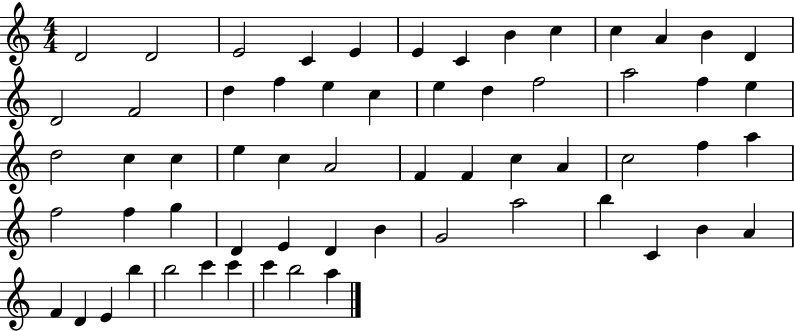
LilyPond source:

{
  \clef treble
  \numericTimeSignature
  \time 4/4
  \key c \major
  d'2 d'2 | e'2 c'4 e'4 | e'4 c'4 b'4 c''4 | c''4 a'4 b'4 d'4 | \break d'2 f'2 | d''4 f''4 e''4 c''4 | e''4 d''4 f''2 | a''2 f''4 e''4 | \break d''2 c''4 c''4 | e''4 c''4 a'2 | f'4 f'4 c''4 a'4 | c''2 f''4 a''4 | \break f''2 f''4 g''4 | d'4 e'4 d'4 b'4 | g'2 a''2 | b''4 c'4 b'4 a'4 | \break f'4 d'4 e'4 b''4 | b''2 c'''4 c'''4 | c'''4 b''2 a''4 | \bar "|."
}